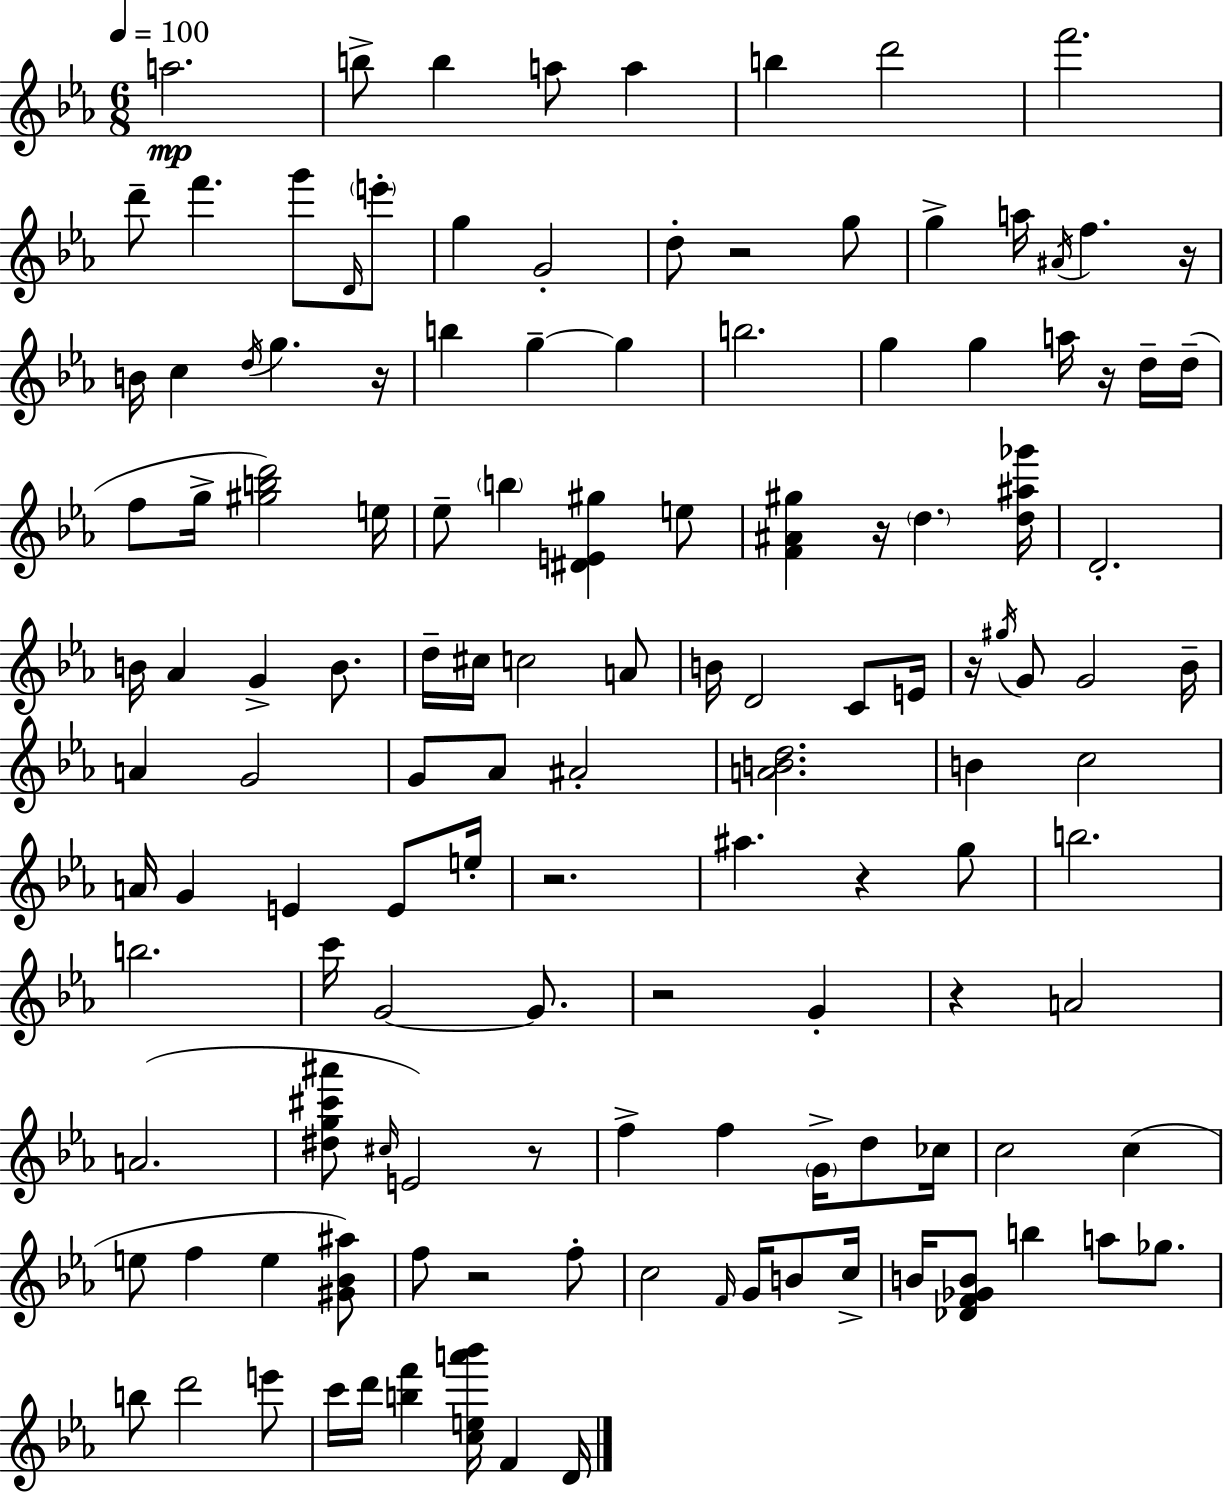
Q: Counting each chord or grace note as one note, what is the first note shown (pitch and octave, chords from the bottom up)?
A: A5